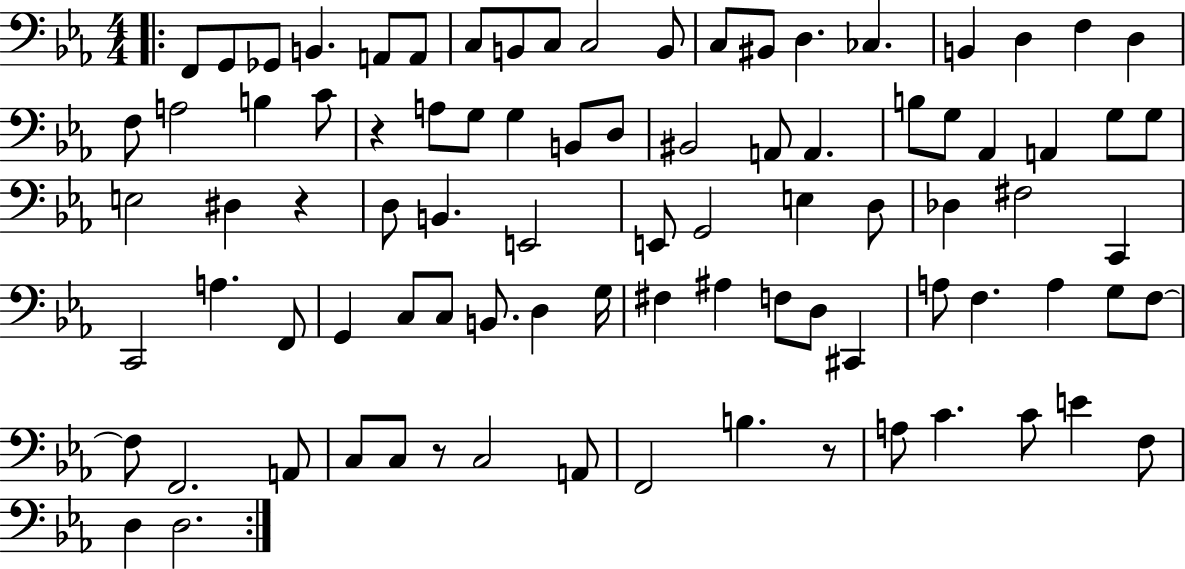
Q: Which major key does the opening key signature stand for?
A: Eb major